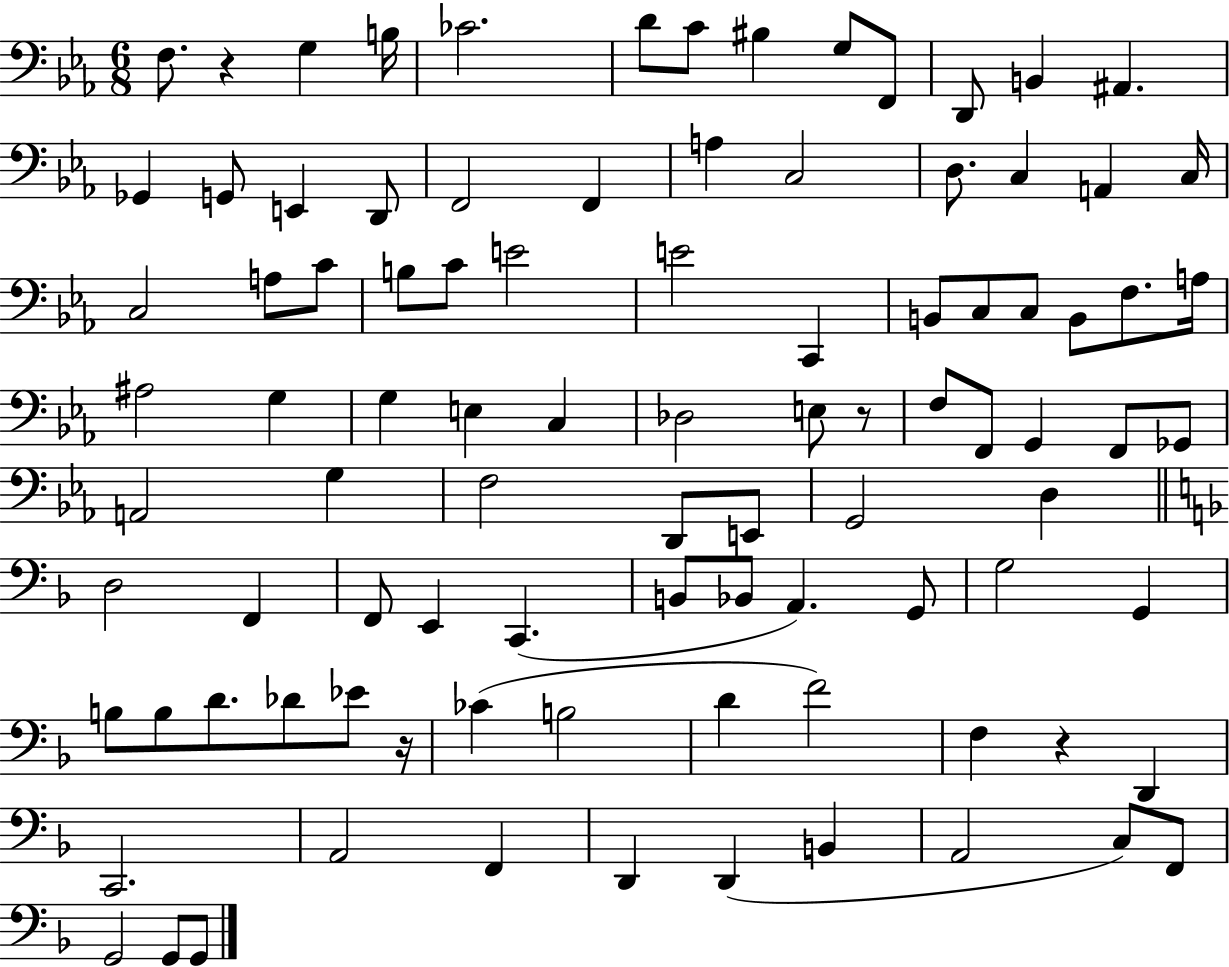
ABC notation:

X:1
T:
M:6/8
L:1/8
K:Eb clef=bass
F,3/2 z2 G,2 =B,/2 | _C6 | D C ^B,2 G, F,, | D,, =B,,2 ^A,,3 |
_G,,2 =G,, =E,,2 D,, | F,,4 F,,2 | =A,2 C,4 | D,3/2 C,2 =A,,2 C,/2 |
C,4 =A, C | =B, C =E4 | =E4 C,,2 | =B,, C, C, =B,, F,3/2 =A,/2 |
^A,4 G,2 | G,2 =E,2 C,2 | _D,4 =E, z | F, F,, G,,2 F,, _G,, |
=A,,4 G,2 | F,4 D,, =E,, | G,,4 D,2 ||
K:Dm clef=bass
D,4 F,,2 | F,, E,,2 (C,,3 | =B,, _B,, A,,3) G,, | G,4 G,,2 |
=B, =B, D3/2 _D _E z/2 | (_C2 =B,4 | D2 F4) | F,2 z2 D,,2 |
C,,6 | A,,4 F,,2 | D,,2 (D,,2 =B,,2 | A,,4 C,) F,, |
G,,4 G,, G,, |]